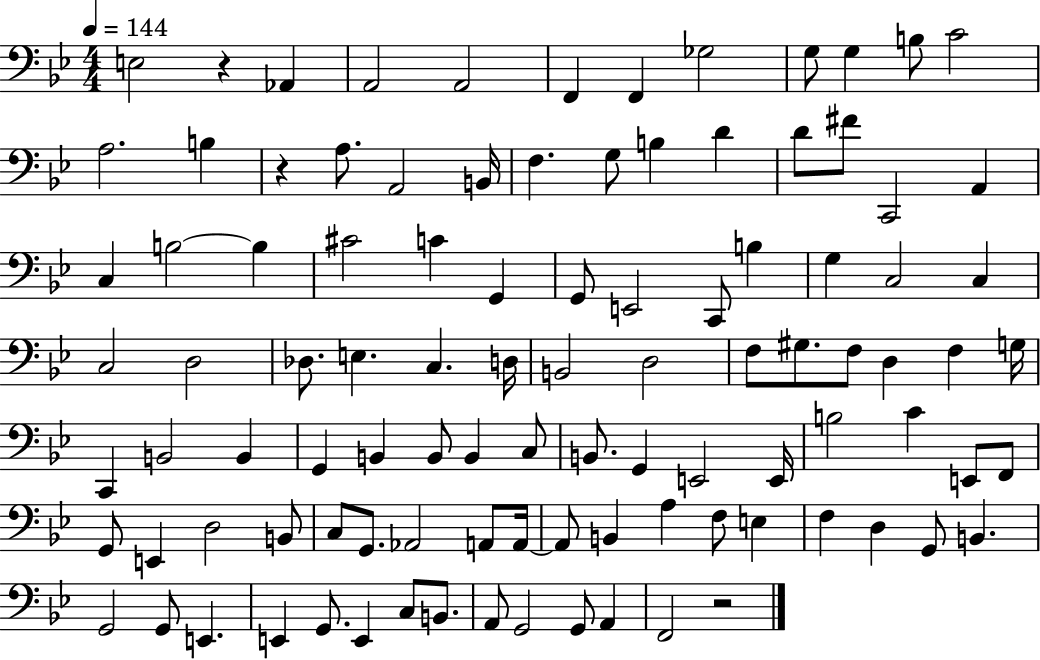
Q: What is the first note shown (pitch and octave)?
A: E3